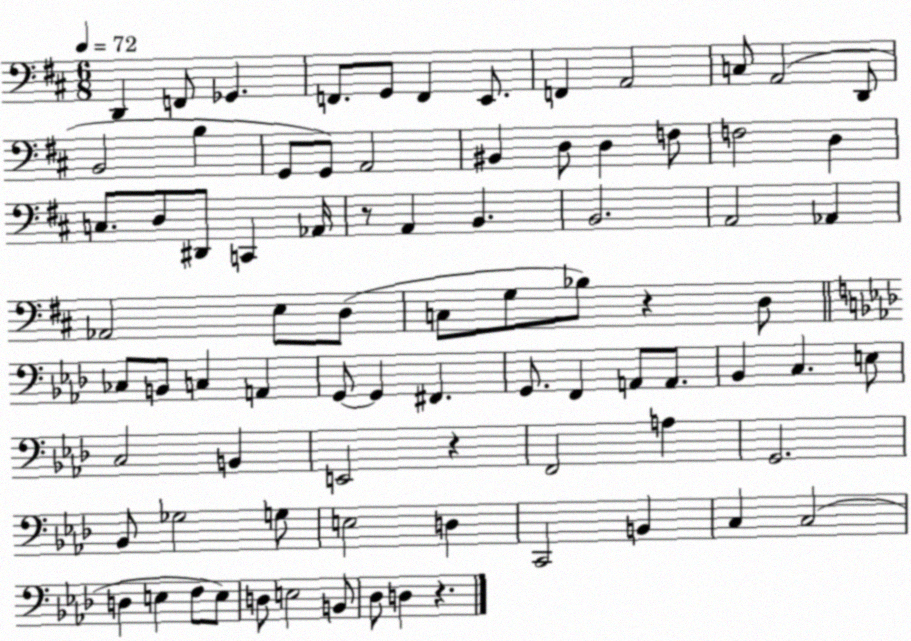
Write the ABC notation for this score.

X:1
T:
M:6/8
L:1/8
Q:1/4=72
K:D clef=bass
D,,2 =F,, _G,,3 | =F,,3/2 G,, =F,,2 E,,3/2 | =F,,2 A,,4 | =C, (A,,4 D,, |
B,,4 B,2 | G,, G,,) A,,4 | ^B,,2 D, D,2 =F, | =F,4 D,2 |
=C,3/2 D, ^D,, =C,,2 _A,,/2 | z A,,2 B,,3 | B,,6 | A,,4 _A,,2 |
_A,,4 E, (D, | =C, G, _B,) z2 D, ||
K:Ab clef=bass
_C, =B,, =C,2 =A,,2 | G,,- G,,2 ^F,,3 | G,,3/2 F,,2 =A,, =A,,3/2 | B,,2 C,3 =E, |
C,4 =B,,2 | =E,,4 z2 | F,,4 =A,2 | G,,6 |
B,, _G,4 =G, | =E,4 =D,2 | C,,4 =B,,2 | C,2 (C,4 |
=D,2 =E,2 F, =E,) | =D, =E,4 =B,, | D, =D,2 z3 |]